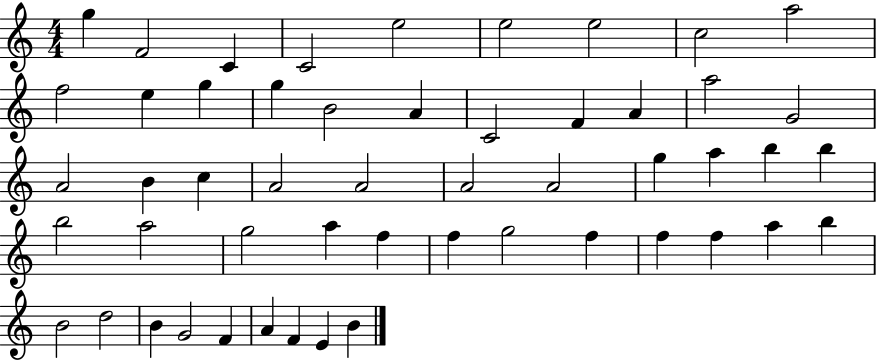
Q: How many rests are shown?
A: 0